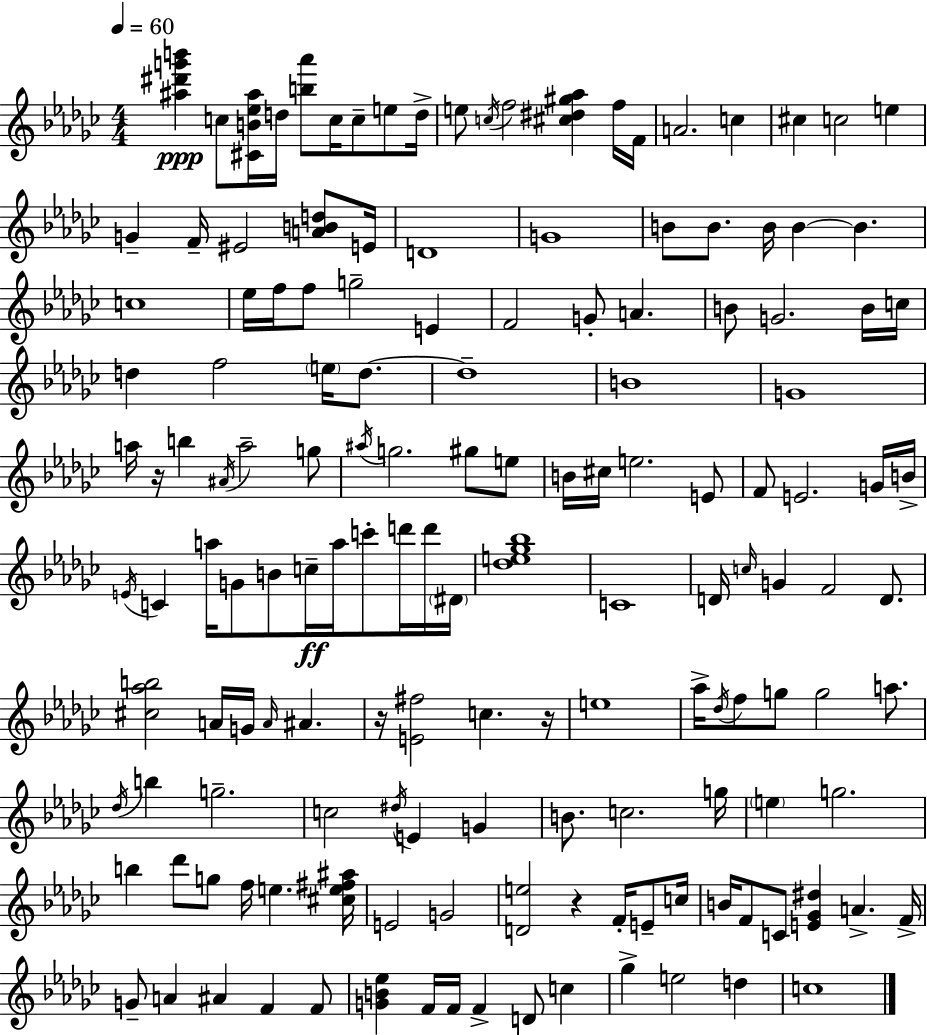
[A#5,D#6,G6,B6]/q C5/e [C#4,B4,Eb5,A#5]/s D5/s [B5,Ab6]/e C5/s C5/e E5/e D5/s E5/e {C5/s} F5/h [C#5,D#5,G#5,Ab5]/q F5/s F4/s A4/h. C5/q C#5/q C5/h E5/q G4/q F4/s E#4/h [A4,B4,D5]/e E4/s D4/w G4/w B4/e B4/e. B4/s B4/q B4/q. C5/w Eb5/s F5/s F5/e G5/h E4/q F4/h G4/e A4/q. B4/e G4/h. B4/s C5/s D5/q F5/h E5/s D5/e. D5/w B4/w G4/w A5/s R/s B5/q {A#4/s} A5/h G5/e {A#5/s} G5/h. G#5/e E5/e B4/s C#5/s E5/h. E4/e F4/e E4/h. G4/s B4/s {E4/s} C4/q A5/s G4/e B4/e C5/s A5/s C6/e D6/s D6/s D#4/s [Db5,E5,Gb5,Bb5]/w C4/w D4/s {C5/s} G4/q F4/h D4/e. [C#5,Ab5,B5]/h A4/s G4/s {A4/s} A#4/q. R/s [E4,F#5]/h C5/q. R/s E5/w Ab5/s {Db5/s} F5/e G5/e G5/h A5/e. {Db5/s} B5/q G5/h. C5/h {D#5/s} E4/q G4/q B4/e. C5/h. G5/s E5/q G5/h. B5/q Db6/e G5/e F5/s E5/q. [C#5,E5,F#5,A#5]/s E4/h G4/h [D4,E5]/h R/q F4/s E4/e C5/s B4/s F4/e C4/e [E4,Gb4,D#5]/q A4/q. F4/s G4/e A4/q A#4/q F4/q F4/e [G4,B4,Eb5]/q F4/s F4/s F4/q D4/e C5/q Gb5/q E5/h D5/q C5/w